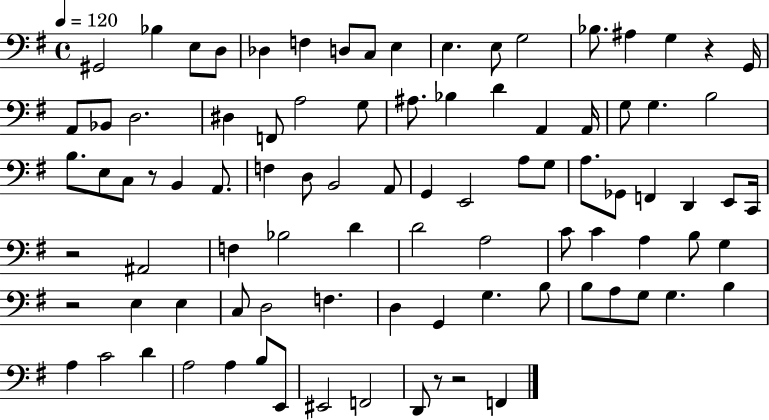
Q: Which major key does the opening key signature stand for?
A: G major